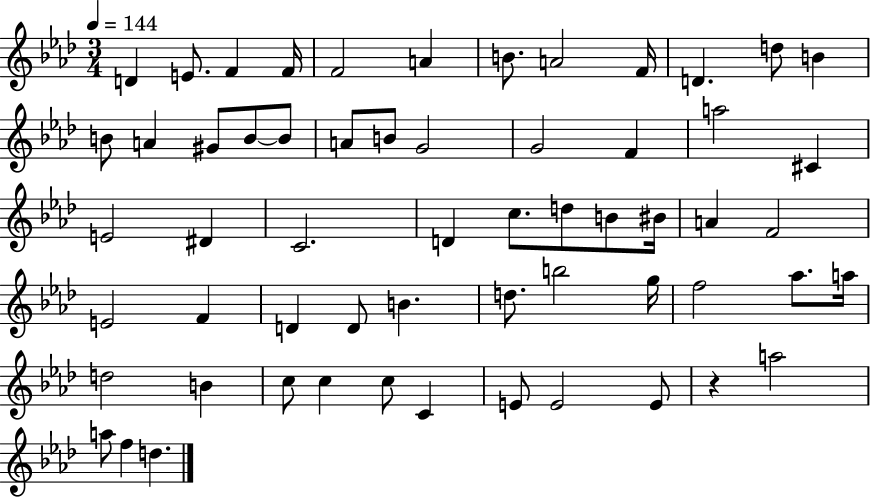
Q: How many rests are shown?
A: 1